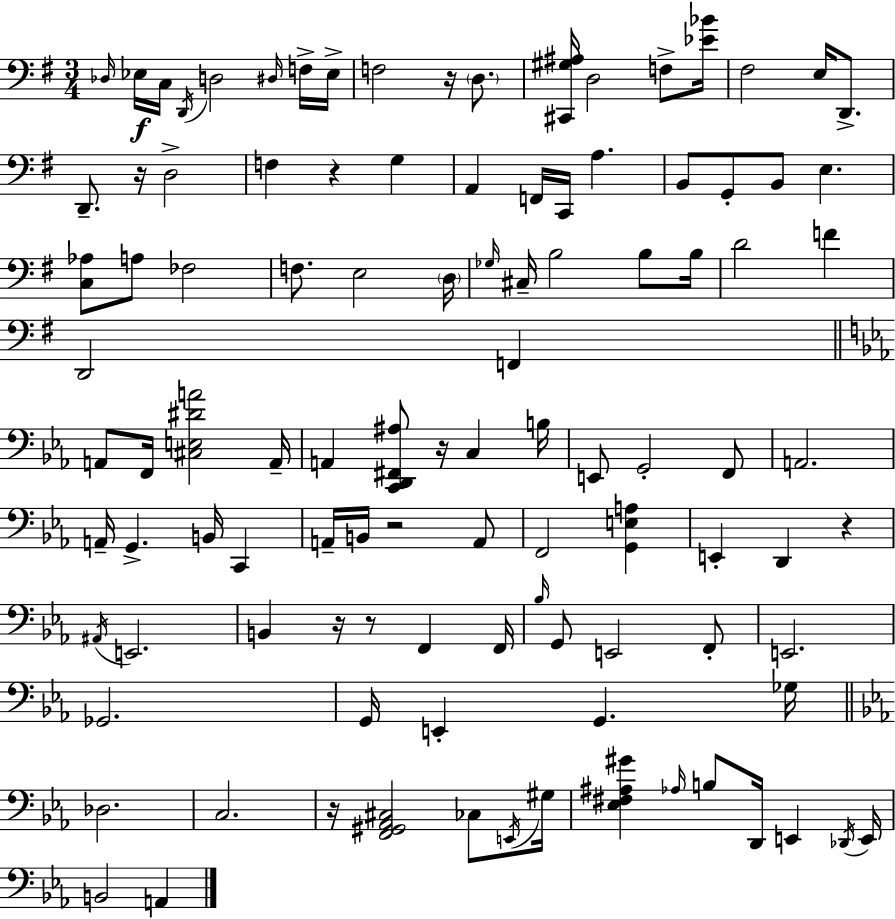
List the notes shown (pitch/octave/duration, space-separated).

{Db3/s} Eb3/s C3/s {D2/s} D3/h {D#3/s} F3/s Eb3/s F3/h R/s D3/e. [C#2,G#3,A#3]/s D3/h F3/e [Eb4,Bb4]/s F#3/h E3/s D2/e. D2/e. R/s D3/h F3/q R/q G3/q A2/q F2/s C2/s A3/q. B2/e G2/e B2/e E3/q. [C3,Ab3]/e A3/e Fb3/h F3/e. E3/h D3/s {Gb3/s} C#3/s B3/h B3/e B3/s D4/h F4/q D2/h F2/q A2/e F2/s [C#3,E3,D#4,A4]/h A2/s A2/q [C2,D2,F#2,A#3]/e R/s C3/q B3/s E2/e G2/h F2/e A2/h. A2/s G2/q. B2/s C2/q A2/s B2/s R/h A2/e F2/h [G2,E3,A3]/q E2/q D2/q R/q {A#2/s} E2/h. B2/q R/s R/e F2/q F2/s {Bb3/s} G2/e E2/h F2/e E2/h. Gb2/h. G2/s E2/q G2/q. Gb3/s Db3/h. C3/h. R/s [F2,G#2,Ab2,C#3]/h Cb3/e {E2/s} G#3/s [Eb3,F#3,A#3,G#4]/q {Ab3/s} B3/e D2/s E2/q {Db2/s} E2/s B2/h A2/q